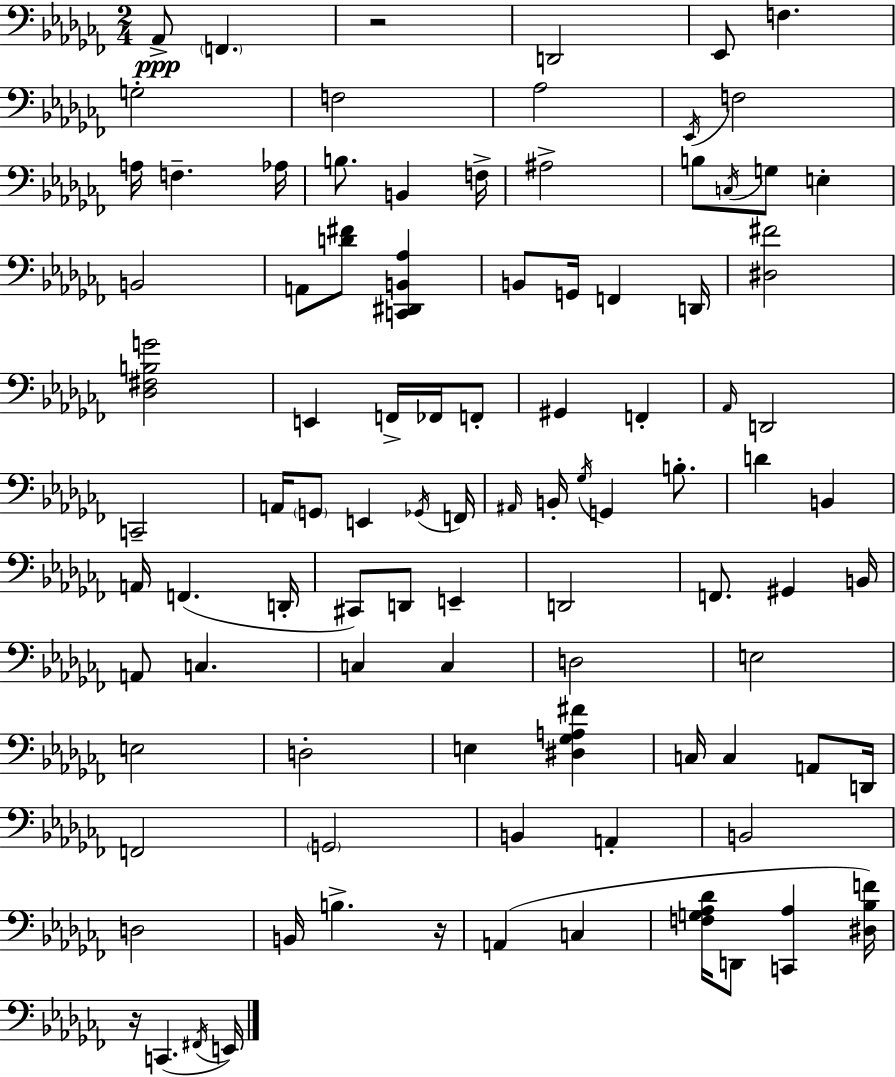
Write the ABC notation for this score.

X:1
T:
M:2/4
L:1/8
K:Abm clef=bass
!ppp!!accent!A,, =F,,3 | z4 | =D,,4 | E,, =F,3 |
.=G,4 | =F,4 | A,4 | {/E,,/2} =F,4 |
=A,/2 !tenuto!=F,3 _A,/2 | =B,3/2 =B,,2 !accent!=F,/2 | !accent!^A,4 | =B, {/=C,/2} =G, .=E,2 |
=B,,4 | =A,, [=D^F] [=C,,^D,,=B,,_A,]2 | =B,, =G,,/2 =F,,2 =D,,/2 | [^D,^F]4 |
[D,^F,=B,=G]4 | =E,,2 !accent!=F,,/2 _F,,/2 .=F,, | ^G,,2 .=F,,2 | {A,,/2} =D,,4 |
!tenuto!=C,,4 | =A,,/2 =G,, =E,,2 {/_G,,/2} =F,,/2 | {^A,,/2} .=B,,/2 {/G,/2} =G,,2 .=B,3/2 | =D2 =B,,2 |
=A,,/2 (=F,,3 .=D,,/2 | ^C,,) =D,, !tenuto!=E,,2 | =D,,4 | =F,,3/2 ^G,,2 =B,,/2 |
=A,, =C,3 | =C,2 =C,2 | =D,4 | =E,4 |
=E,4 | .=D,4 | =E,2 [^D,G,=A,^F]2 | =C,/2 =C,2 =A,, =D,,/2 |
=F,,4 | =G,,4 | =B,,2 .=A,,2 | =B,,4 |
=D,4 | =B,,/2 !accent!=B,3 z/2 | (=A,,2 =C,2 | [=F,=G,A,D]/2 =D,, [=C,,A,]2 [^D,B,=F]/2) |
z/2 (=C,,3 {/^F,,/2} =E,,/2) |]